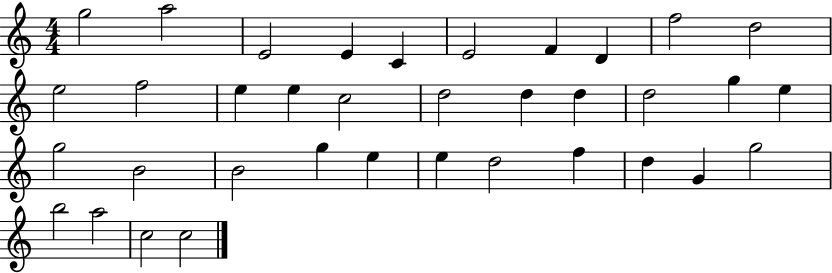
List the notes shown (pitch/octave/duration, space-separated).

G5/h A5/h E4/h E4/q C4/q E4/h F4/q D4/q F5/h D5/h E5/h F5/h E5/q E5/q C5/h D5/h D5/q D5/q D5/h G5/q E5/q G5/h B4/h B4/h G5/q E5/q E5/q D5/h F5/q D5/q G4/q G5/h B5/h A5/h C5/h C5/h